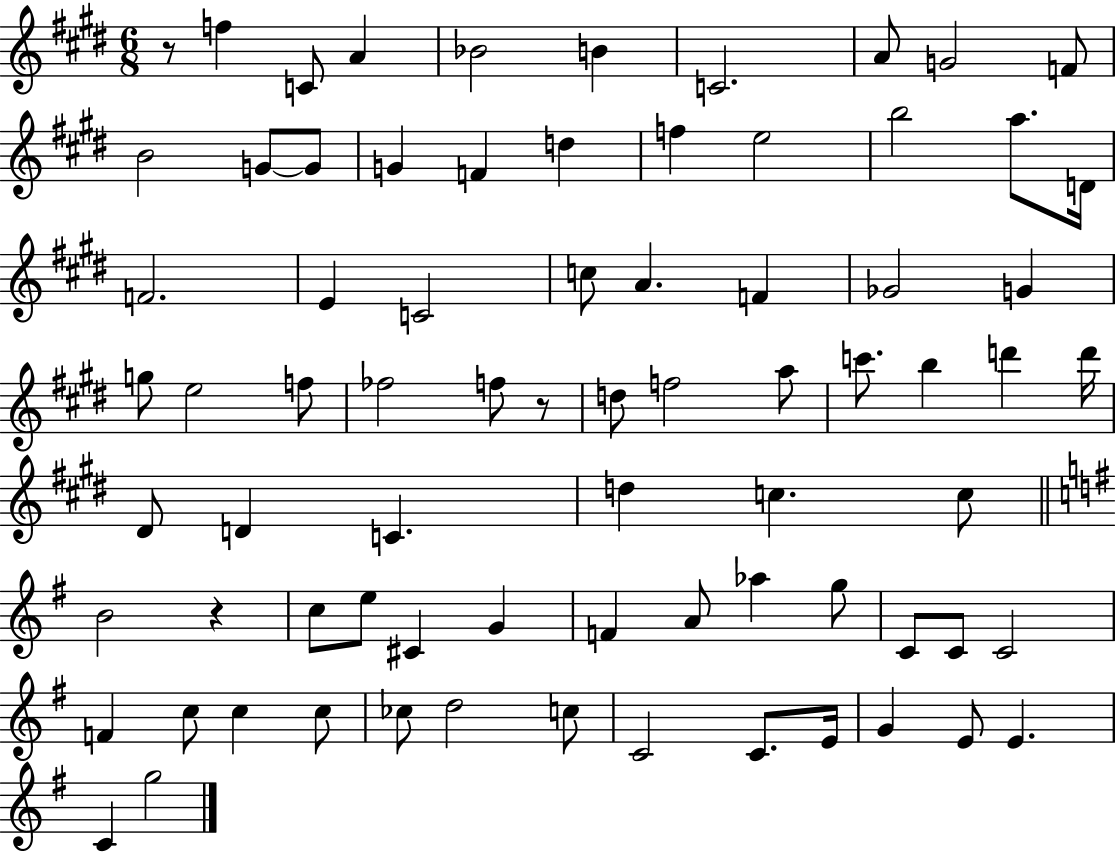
R/e F5/q C4/e A4/q Bb4/h B4/q C4/h. A4/e G4/h F4/e B4/h G4/e G4/e G4/q F4/q D5/q F5/q E5/h B5/h A5/e. D4/s F4/h. E4/q C4/h C5/e A4/q. F4/q Gb4/h G4/q G5/e E5/h F5/e Fb5/h F5/e R/e D5/e F5/h A5/e C6/e. B5/q D6/q D6/s D#4/e D4/q C4/q. D5/q C5/q. C5/e B4/h R/q C5/e E5/e C#4/q G4/q F4/q A4/e Ab5/q G5/e C4/e C4/e C4/h F4/q C5/e C5/q C5/e Cb5/e D5/h C5/e C4/h C4/e. E4/s G4/q E4/e E4/q. C4/q G5/h